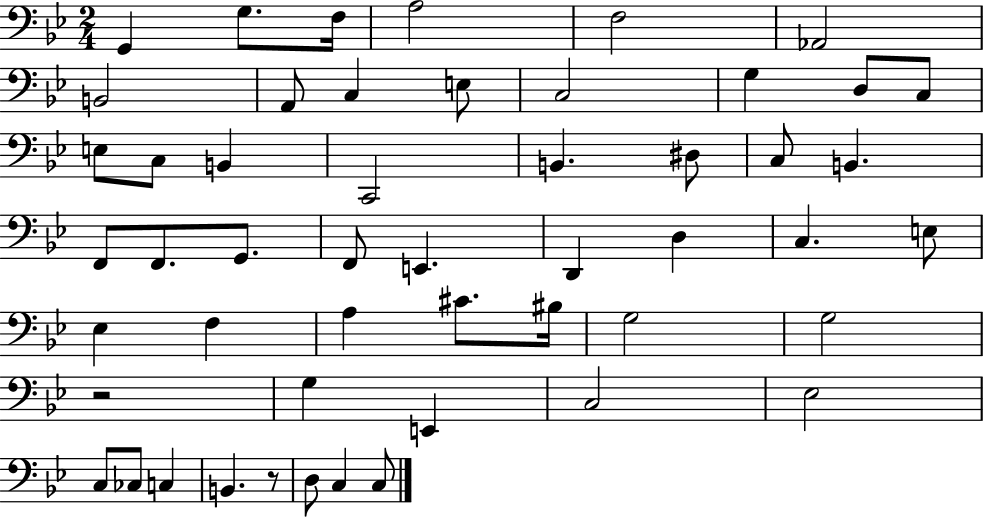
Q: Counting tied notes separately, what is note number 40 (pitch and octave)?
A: E2